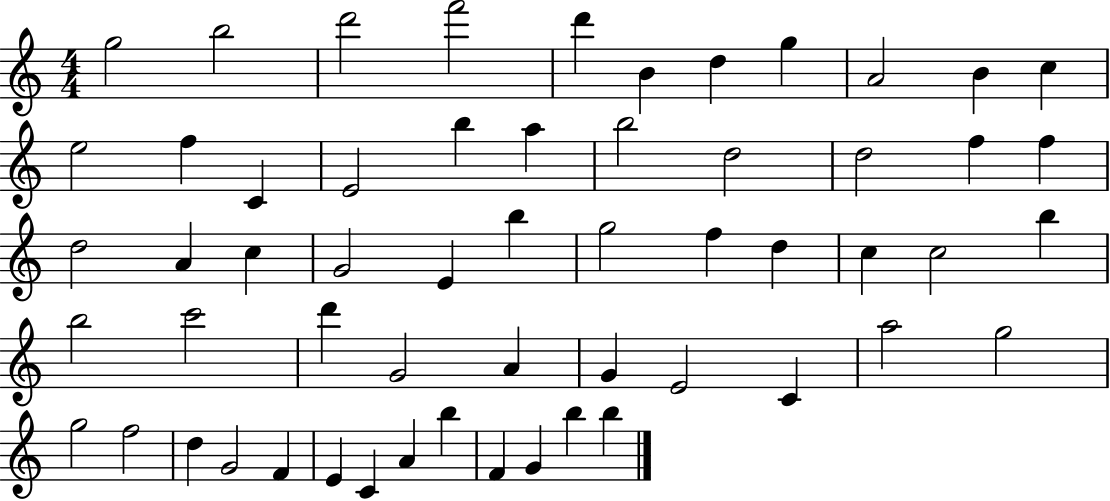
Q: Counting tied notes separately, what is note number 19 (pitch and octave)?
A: D5